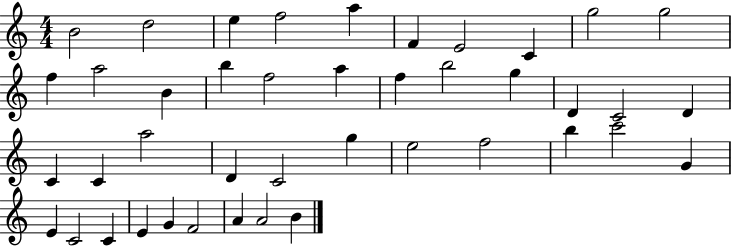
{
  \clef treble
  \numericTimeSignature
  \time 4/4
  \key c \major
  b'2 d''2 | e''4 f''2 a''4 | f'4 e'2 c'4 | g''2 g''2 | \break f''4 a''2 b'4 | b''4 f''2 a''4 | f''4 b''2 g''4 | d'4 c'2 d'4 | \break c'4 c'4 a''2 | d'4 c'2 g''4 | e''2 f''2 | b''4 c'''2 g'4 | \break e'4 c'2 c'4 | e'4 g'4 f'2 | a'4 a'2 b'4 | \bar "|."
}